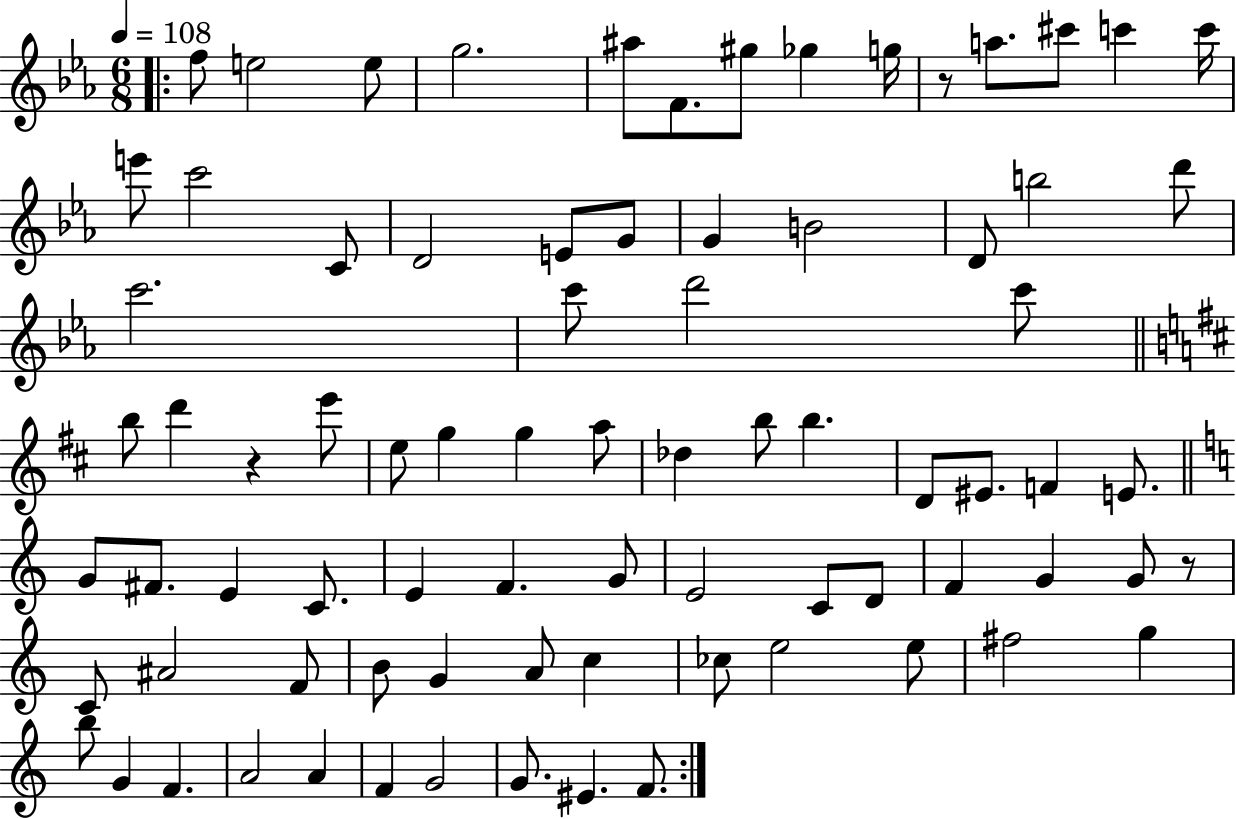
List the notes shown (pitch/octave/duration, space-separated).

F5/e E5/h E5/e G5/h. A#5/e F4/e. G#5/e Gb5/q G5/s R/e A5/e. C#6/e C6/q C6/s E6/e C6/h C4/e D4/h E4/e G4/e G4/q B4/h D4/e B5/h D6/e C6/h. C6/e D6/h C6/e B5/e D6/q R/q E6/e E5/e G5/q G5/q A5/e Db5/q B5/e B5/q. D4/e E#4/e. F4/q E4/e. G4/e F#4/e. E4/q C4/e. E4/q F4/q. G4/e E4/h C4/e D4/e F4/q G4/q G4/e R/e C4/e A#4/h F4/e B4/e G4/q A4/e C5/q Cb5/e E5/h E5/e F#5/h G5/q B5/e G4/q F4/q. A4/h A4/q F4/q G4/h G4/e. E#4/q. F4/e.